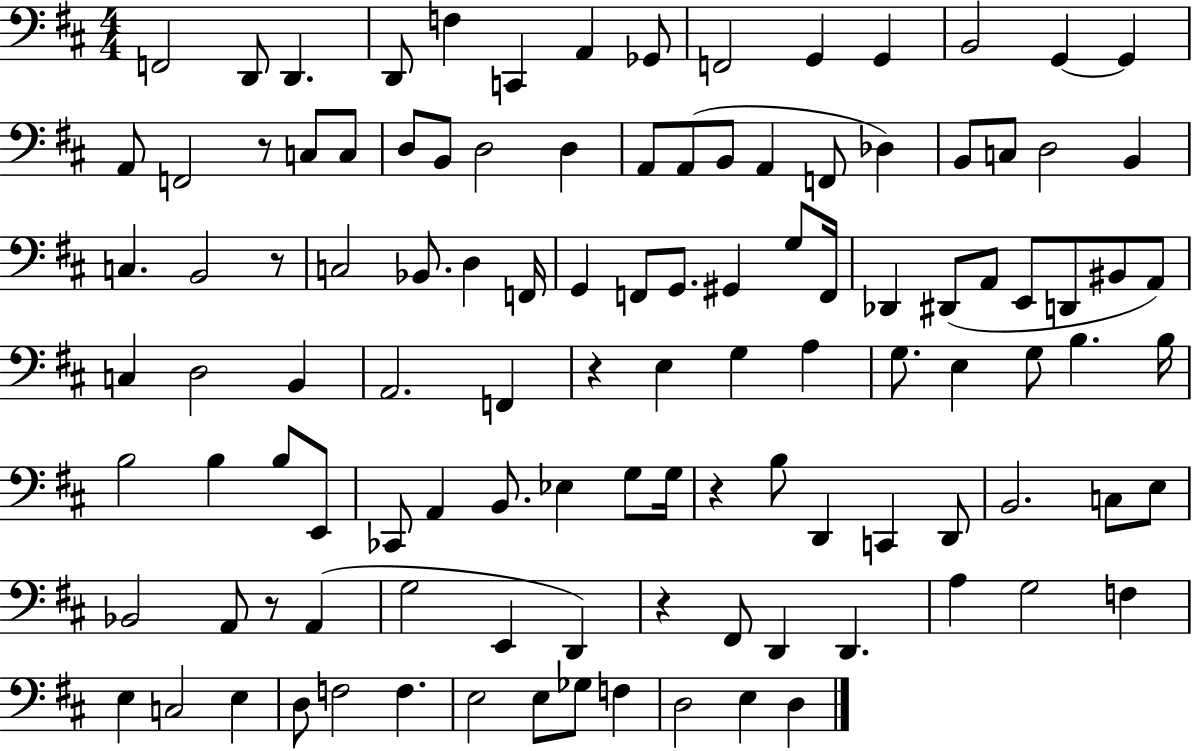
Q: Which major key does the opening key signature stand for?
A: D major